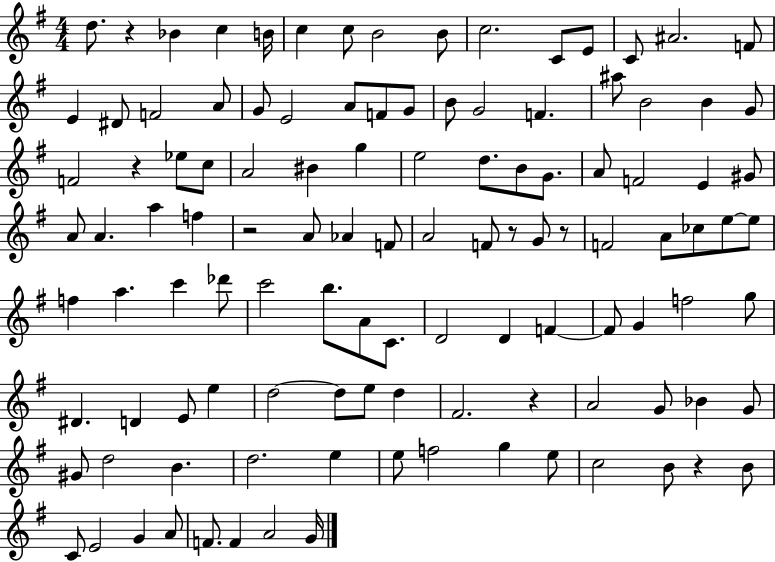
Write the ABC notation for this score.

X:1
T:
M:4/4
L:1/8
K:G
d3/2 z2 _B2 c2 =B/2 | c2 c B4 B | c6 C E | C ^A6 =F |
E2 ^D =F4 A | G E4 A =F G | B G4 =F3 | ^a B4 B2 G |
=F4 z2 _e c | A4 ^B2 g2 | e4 d3/2 B G3/2 | A =F4 E2 ^G |
A A3 a2 =f2 | z4 A _A2 =F | A4 =F z G z | =F4 A _c e- e |
=f2 a3 c'2 _d' | c'4 b3/2 A C3/2 | D4 D2 =F2- | =F G2 =f4 g |
^D3 =D2 E e2 | d4- d e d2 | F6 z2 | A4 G _B2 G |
^G d4 B3 | d6 e2 | e =f4 g2 e | c4 B z2 B |
C E4 G2 A | =F3/2 =F2 A4 G/2 |]